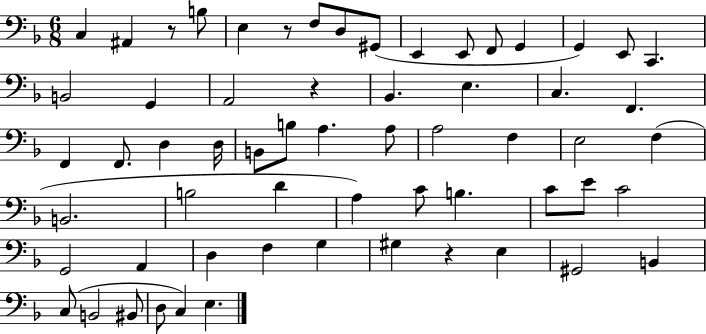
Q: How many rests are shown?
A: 4